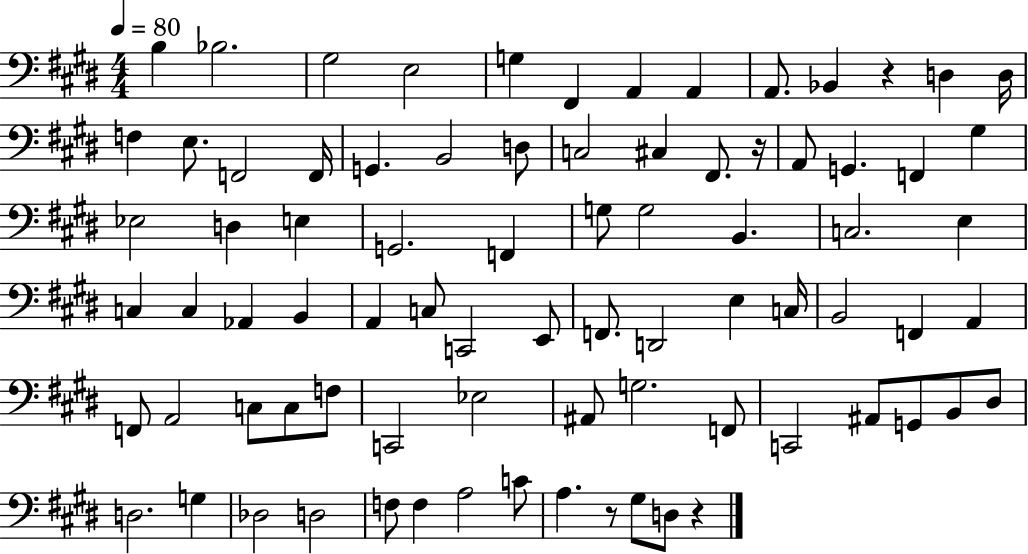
{
  \clef bass
  \numericTimeSignature
  \time 4/4
  \key e \major
  \tempo 4 = 80
  b4 bes2. | gis2 e2 | g4 fis,4 a,4 a,4 | a,8. bes,4 r4 d4 d16 | \break f4 e8. f,2 f,16 | g,4. b,2 d8 | c2 cis4 fis,8. r16 | a,8 g,4. f,4 gis4 | \break ees2 d4 e4 | g,2. f,4 | g8 g2 b,4. | c2. e4 | \break c4 c4 aes,4 b,4 | a,4 c8 c,2 e,8 | f,8. d,2 e4 c16 | b,2 f,4 a,4 | \break f,8 a,2 c8 c8 f8 | c,2 ees2 | ais,8 g2. f,8 | c,2 ais,8 g,8 b,8 dis8 | \break d2. g4 | des2 d2 | f8 f4 a2 c'8 | a4. r8 gis8 d8 r4 | \break \bar "|."
}